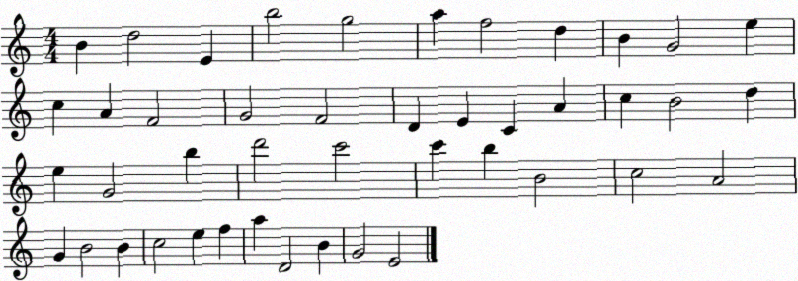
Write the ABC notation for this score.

X:1
T:
M:4/4
L:1/8
K:C
B2 d4 E2 | b4 g4 | a2 f4 d2 | B2 G4 e2 |
c2 A2 F4 | G4 F4 | D2 E2 C2 A2 | c2 B4 d2 |
e2 G4 b2 | d'4 c'4 | c'2 b2 B4 | c4 A4 |
G2 B4 B2 | c4 e2 f2 | a2 D4 B2 | G4 E4 |]